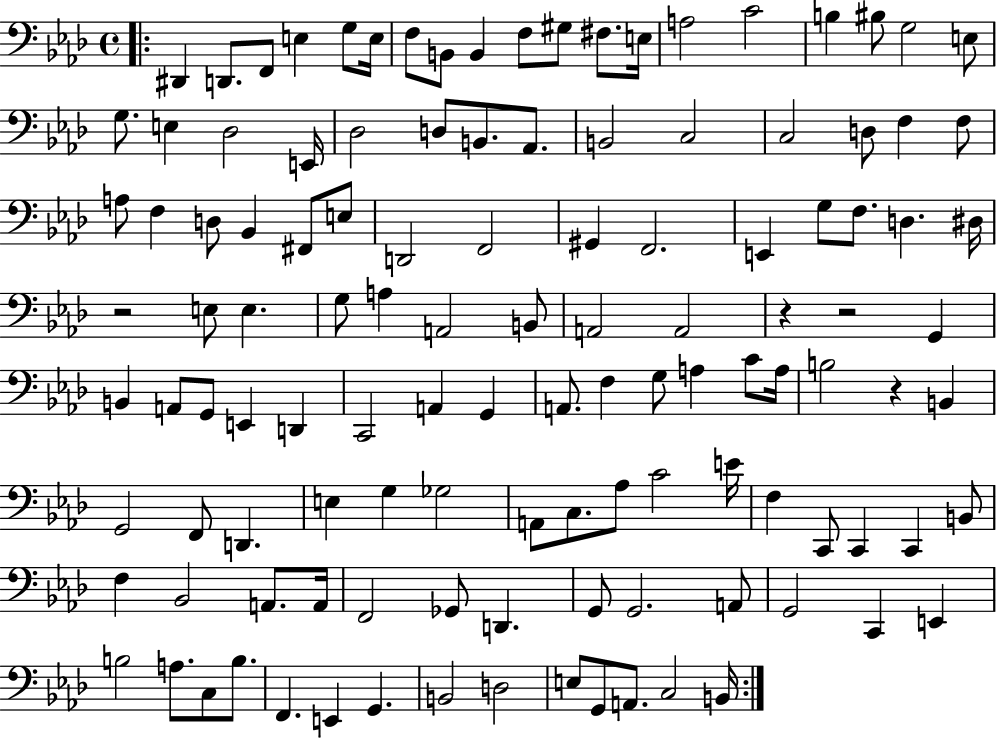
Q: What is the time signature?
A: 4/4